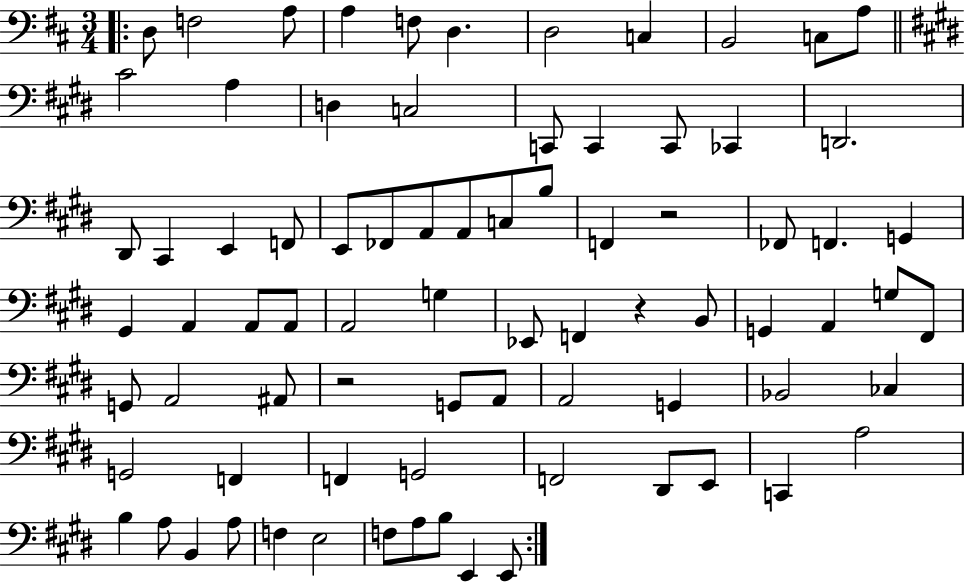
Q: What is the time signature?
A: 3/4